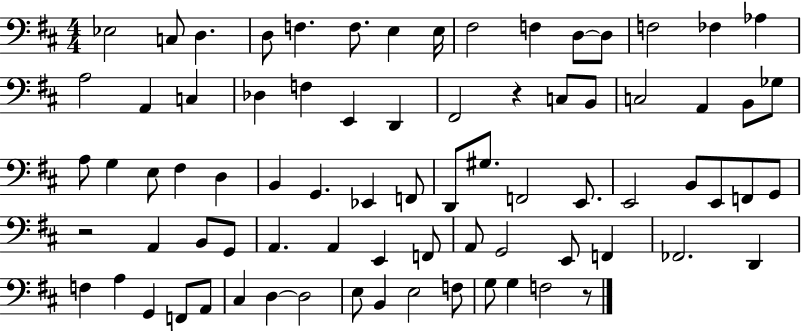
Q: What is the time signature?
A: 4/4